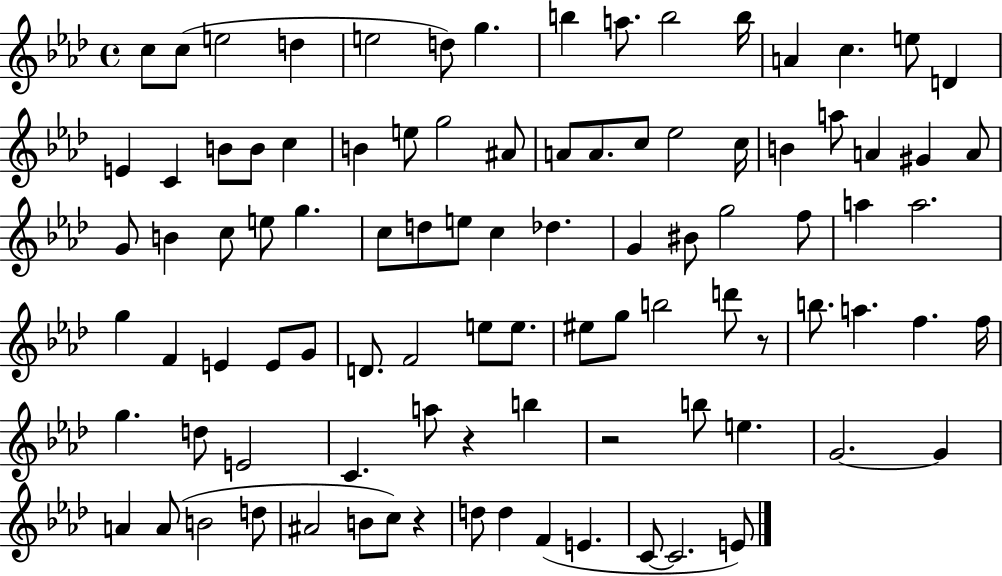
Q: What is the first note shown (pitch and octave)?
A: C5